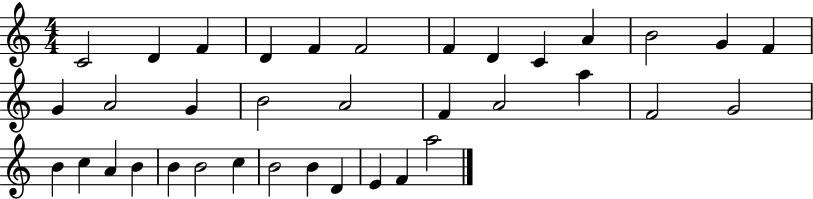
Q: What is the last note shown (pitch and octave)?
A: A5